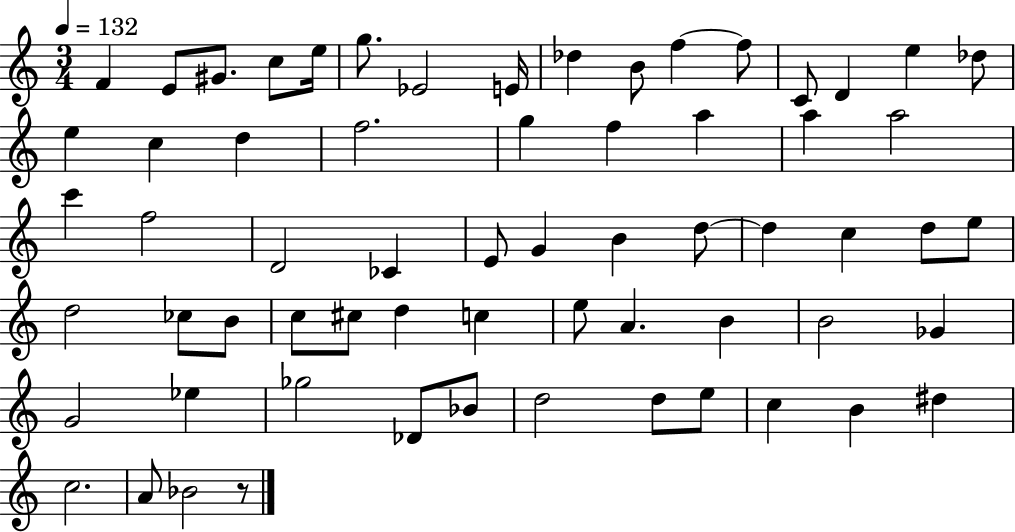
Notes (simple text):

F4/q E4/e G#4/e. C5/e E5/s G5/e. Eb4/h E4/s Db5/q B4/e F5/q F5/e C4/e D4/q E5/q Db5/e E5/q C5/q D5/q F5/h. G5/q F5/q A5/q A5/q A5/h C6/q F5/h D4/h Cb4/q E4/e G4/q B4/q D5/e D5/q C5/q D5/e E5/e D5/h Cb5/e B4/e C5/e C#5/e D5/q C5/q E5/e A4/q. B4/q B4/h Gb4/q G4/h Eb5/q Gb5/h Db4/e Bb4/e D5/h D5/e E5/e C5/q B4/q D#5/q C5/h. A4/e Bb4/h R/e